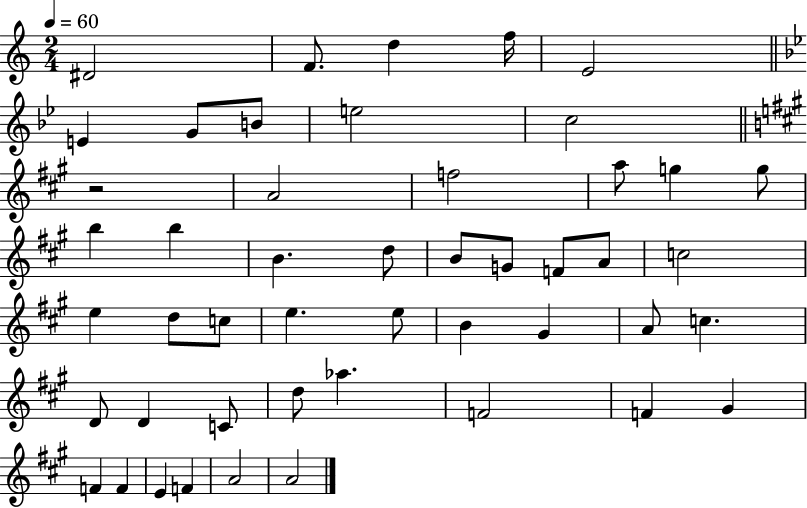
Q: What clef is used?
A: treble